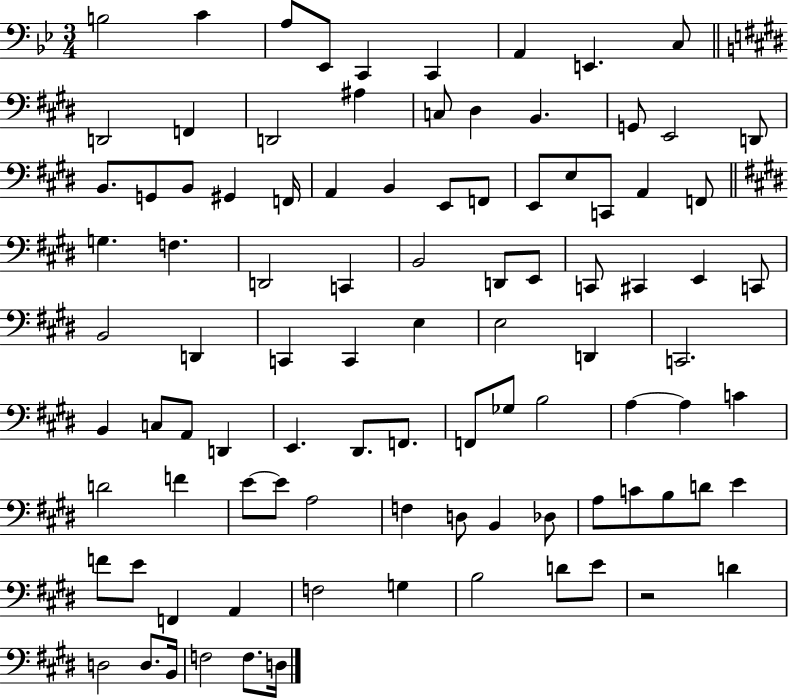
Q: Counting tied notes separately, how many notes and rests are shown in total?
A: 96